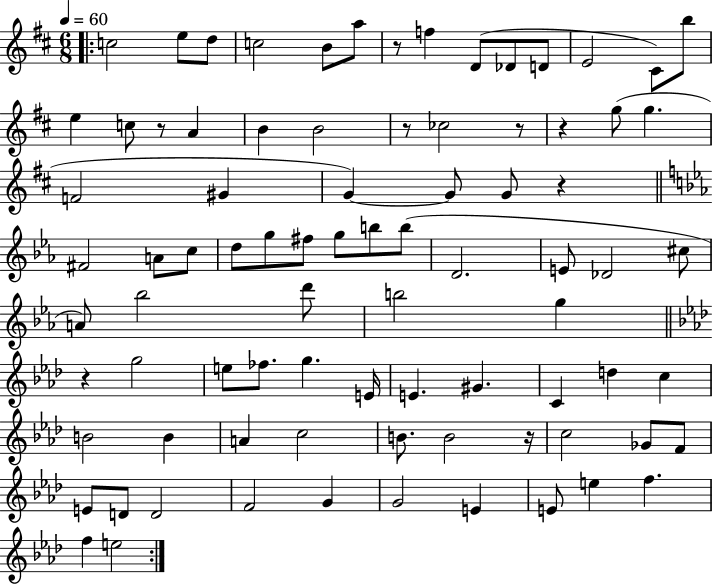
X:1
T:
M:6/8
L:1/8
Q:1/4=60
K:D
|: =c4 e d | =c4 B a | z =f2 (D _D =D | E4 C) b |
e2 =c z A2 | B2 B4 | z _c4 z | z2 (g g3 |
=F4 ^G2 | G2-) G G z2 ||
K:Eb
^F4 =A c | d g ^f g =b (=b | D6 | =E _D4 ^c |
=A) b4 d' | =b4 g2 ||
K:Ab
z2 g4 | =e _f3/2 g3 =E/2 | =E3 ^G3 | C2 =d2 c2 |
=B4 =B2 | =A2 c4 | =B3/2 =B4 z/2 | c4 _G F |
=E =D =D4 | F4 G2 | G4 =E2 | =E =e2 f3 |
f2 =e4 :|